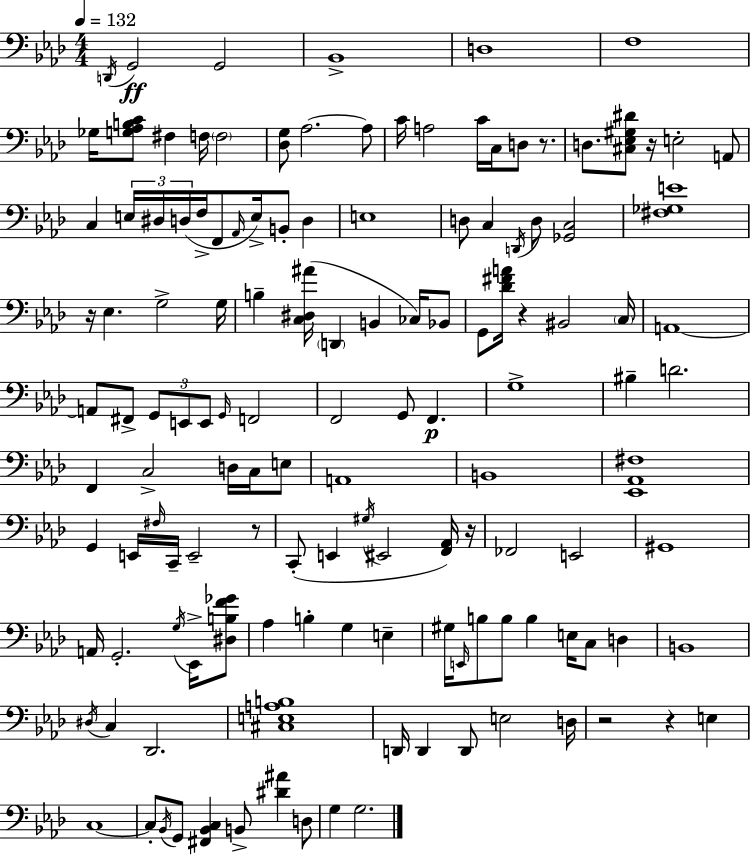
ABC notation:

X:1
T:
M:4/4
L:1/8
Q:1/4=132
K:Ab clef=bass
{/=D,,/2} !ff!G,,4 G,,4 | !accent!B,,8 | =D,8 | F,8 |
_G,/2 [=G,A,=B,C] ^F,2 =F,/2 =F,4 | [D,G,] A,6- A, | C/2 =A,4 C/2 C,/2 =D, z3/2 | =D,3/2 [^C,E,^G,^D] z/2 .=E,4 =A,, |
C,2 (3=E,/2 ^D,/2 (=D,/2 !accent!F,/2 F,, {A,,/2} !accent!=E,/2) .=B,, =D,2 | =E,8 | =D, C,2 {/=D,,/2} =D, [_G,,C,]4 | [^F,_G,=E]8 |
z/2 E,3 !accent!G,4 G,/2 | !tenuto!=B,2 ([C,^D,^A]/2 =D,,2 =B,,2 _C,/2) _B,, | G,, [D^F=A]/2 z2 ^B,,4 C,/2 | =A,,8- |
=A,, !accent!^F,, (3G,, =E,, =E,, {G,,/2} =F,,4 | F,,4 G,, !p!F,,3 | !accent!G,8 | !tenuto!^B,2 =D6 |
F,,2 !accent!C,4 =D,/2 C,/2 =E, | =A,,8 | =B,,8 | [E,,A,,^F,]8 |
G,,2 =E,,/2 {^F,/2} !tenuto!C,,/2 !tenuto!=E,,4 z | (.C,, =E,,2 {/^G,/2} ^E,,4 [F,,A,,]/2) z/2 | _F,,4 =E,,4 | ^G,,8 |
=A,,/2 .G,,6 {/G,/2} !accent!E,,/2 [^D,=B,F_G] | A,2 .=B,2 G,2 !tenuto!=E,2 | ^G,/2 {=E,,/2} =B, =B, =B,2 =E,/2 C, =D,2 | =B,,8 |
{/^D,/2} C,2 _D,,6 | [^C,=E,=A,=B,]8 | =D,,/2 =D,,2 =D,, =E,4 =D,/2 | z4 z2 =E,2 |
C,8- | .C, {/B,,/2} G,, [^F,,B,,C,]2 !accent!=B,, [^D^A]2 =D, | G,2 G,6 |]